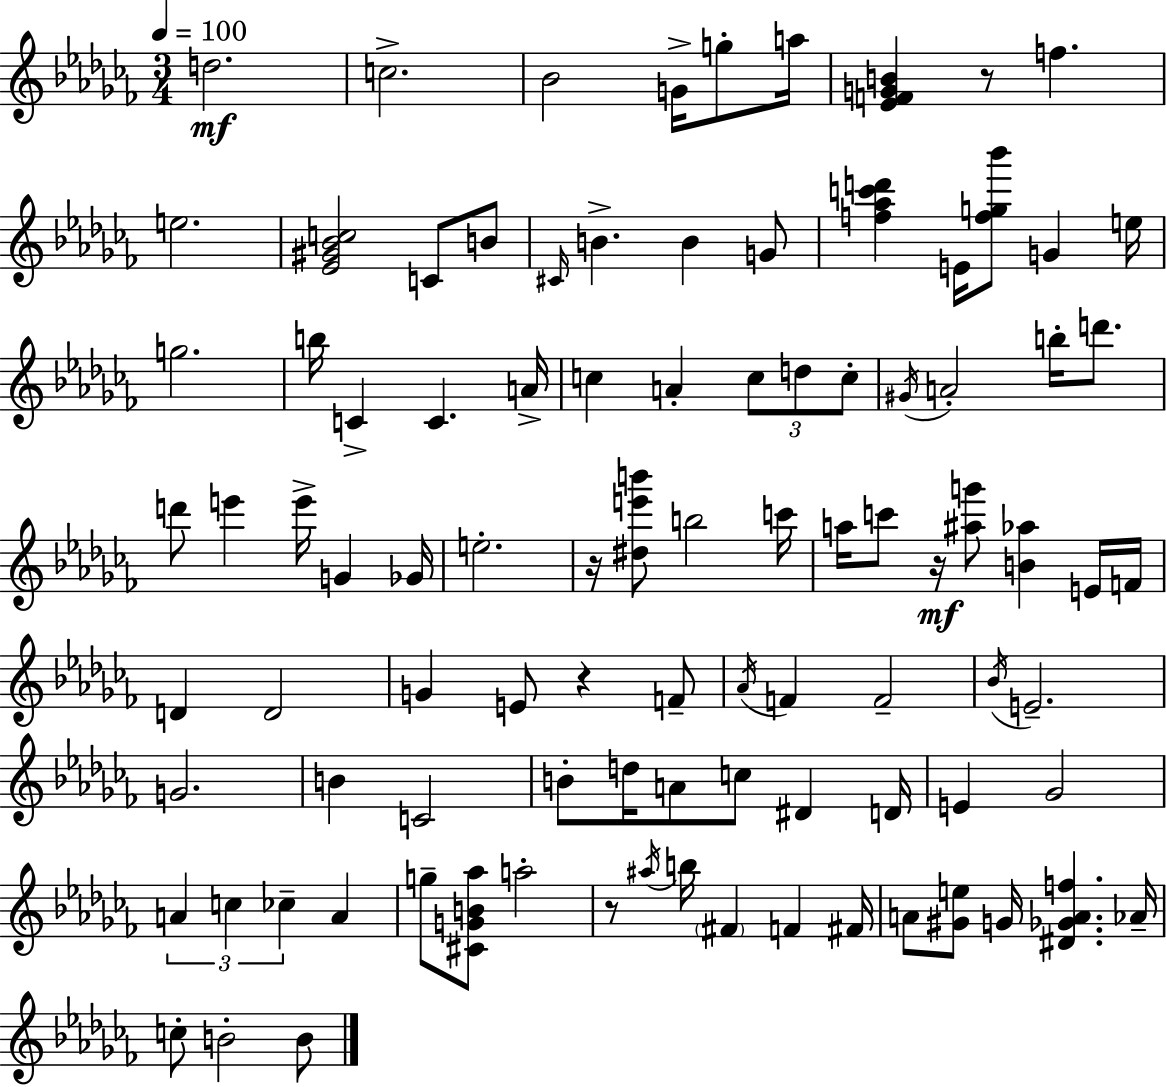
X:1
T:
M:3/4
L:1/8
Q:1/4=100
K:Abm
!mf!=d6 | !accent!=c6 | B4 !accent!=G/2 .=g =a/2 | [E=F=G=B]2 z =f3 |
=e6 | [E^GB=c]4 =C =B | {^C/2} !accent!=B3 =B2 =G | [=fa=c'=d']2 =E/2 [=f=gb'] =G2 =e/2 |
=g6 | =b/2 !accent!=C2 =C3 !accent!=A/2 | =c2 .=A2 (3=c =d .=c | {/^G/2} .=A4 .=b/2 =d'3/2 |
=d' =e'2 !accent!=e'/2 =G2 _G/2 | .=e6 | z/2 [^d=e'=b'] =b4 =c'/2 | =a/2 =c' !mf!z/2 [^a=g'] [=B_a]2 =E/2 =F/2 |
=D2 =D4 | =G2 =E z2 !tenuto!=F | {/A/2} =F2 !tenuto!=F4 | {/B/2} !tenuto!=E6 |
=G6 | =B2 =C4 | .=B =d/2 =A =c ^D2 =D/2 | =E2 G4 |
(3=A2 =c2 !tenuto!_c2 =A2 | !tenuto!=g [^C=G=Ba] .=a4 | z {/^a/2} =b/2 ^F2 =F2 ^F/2 | =A [^G=e] =G/2 [^D_G=A=f]3 !tenuto!_A/2 |
.=c .=B4 =B |]